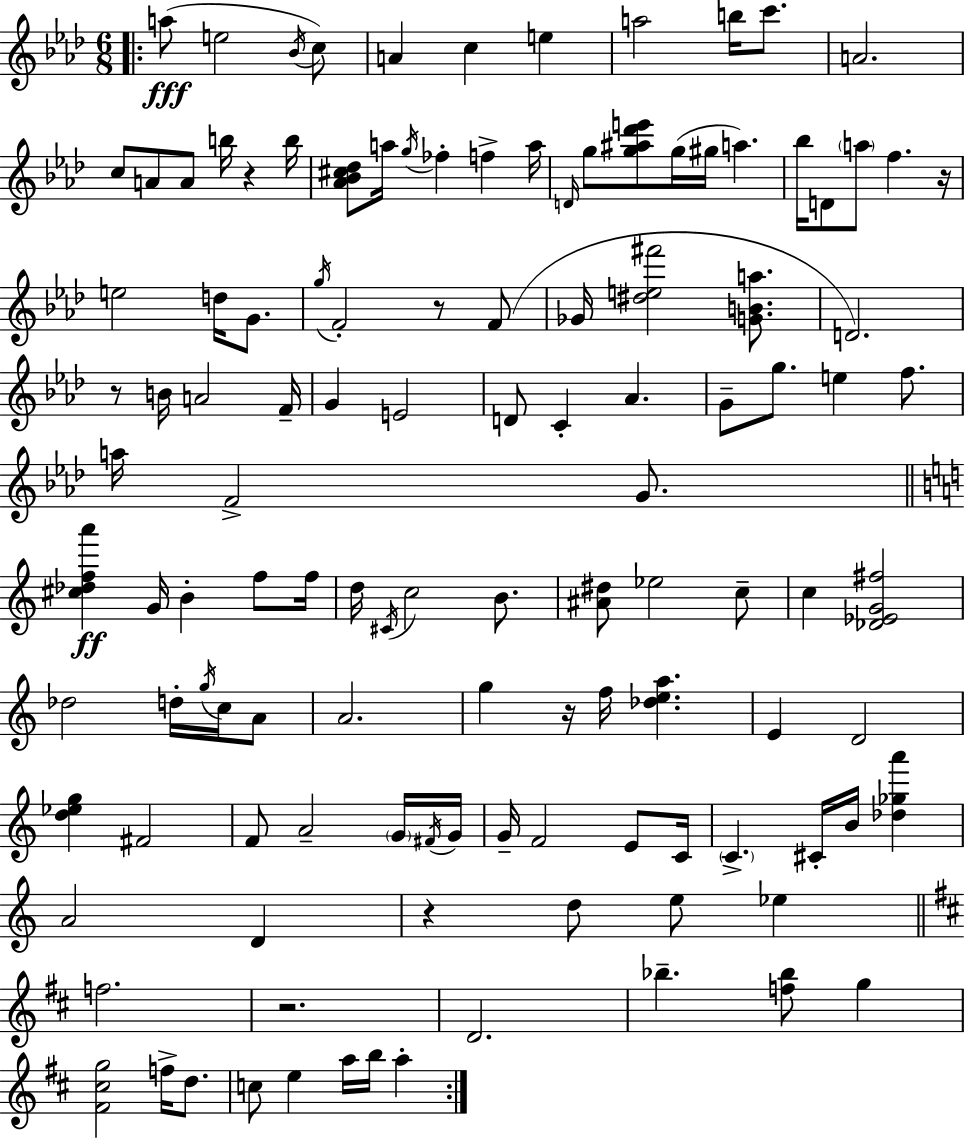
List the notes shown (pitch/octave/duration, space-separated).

A5/e E5/h {Bb4/s} C5/e A4/q C5/q E5/q A5/h B5/s C6/e. A4/h. C5/e A4/e A4/e B5/s R/q B5/s [Ab4,Bb4,C#5,Db5]/e A5/s {G5/s} Fb5/q F5/q A5/s {D4/s} G5/e [G5,A#5,Db6,E6]/e G5/s G#5/s A5/q. Bb5/s D4/e A5/e F5/q. R/s E5/h D5/s G4/e. {G5/s} F4/h R/e F4/e Gb4/s [D#5,E5,F#6]/h [G4,B4,A5]/e. D4/h. R/e B4/s A4/h F4/s G4/q E4/h D4/e C4/q Ab4/q. G4/e G5/e. E5/q F5/e. A5/s F4/h G4/e. [C#5,Db5,F5,A6]/q G4/s B4/q F5/e F5/s D5/s {C#4/s} C5/h B4/e. [A#4,D#5]/e Eb5/h C5/e C5/q [Db4,Eb4,G4,F#5]/h Db5/h D5/s {G5/s} C5/s A4/e A4/h. G5/q R/s F5/s [Db5,E5,A5]/q. E4/q D4/h [D5,Eb5,G5]/q F#4/h F4/e A4/h G4/s {F#4/s} G4/s G4/s F4/h E4/e C4/s C4/q. C#4/s B4/s [Db5,Gb5,A6]/q A4/h D4/q R/q D5/e E5/e Eb5/q F5/h. R/h. D4/h. Bb5/q. [F5,Bb5]/e G5/q [F#4,C#5,G5]/h F5/s D5/e. C5/e E5/q A5/s B5/s A5/q